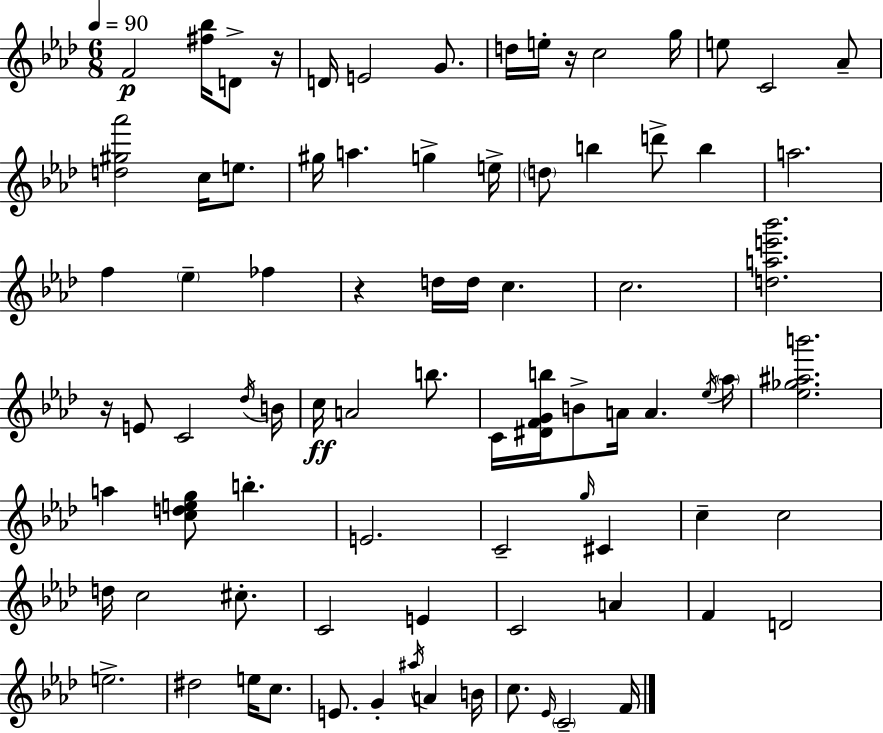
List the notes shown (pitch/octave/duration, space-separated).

F4/h [F#5,Bb5]/s D4/e R/s D4/s E4/h G4/e. D5/s E5/s R/s C5/h G5/s E5/e C4/h Ab4/e [D5,G#5,Ab6]/h C5/s E5/e. G#5/s A5/q. G5/q E5/s D5/e B5/q D6/e B5/q A5/h. F5/q Eb5/q Fb5/q R/q D5/s D5/s C5/q. C5/h. [D5,A5,E6,Bb6]/h. R/s E4/e C4/h {Db5/s} B4/s C5/s A4/h B5/e. C4/s [D#4,F4,G4,B5]/s B4/e A4/s A4/q. {Eb5/s} Ab5/s [Eb5,Gb5,A#5,B6]/h. A5/q [C5,D5,E5,G5]/e B5/q. E4/h. C4/h {G5/s} C#4/q C5/q C5/h D5/s C5/h C#5/e. C4/h E4/q C4/h A4/q F4/q D4/h E5/h. D#5/h E5/s C5/e. E4/e. G4/q {A#5/s} A4/q B4/s C5/e. {Eb4/s} C4/h F4/s